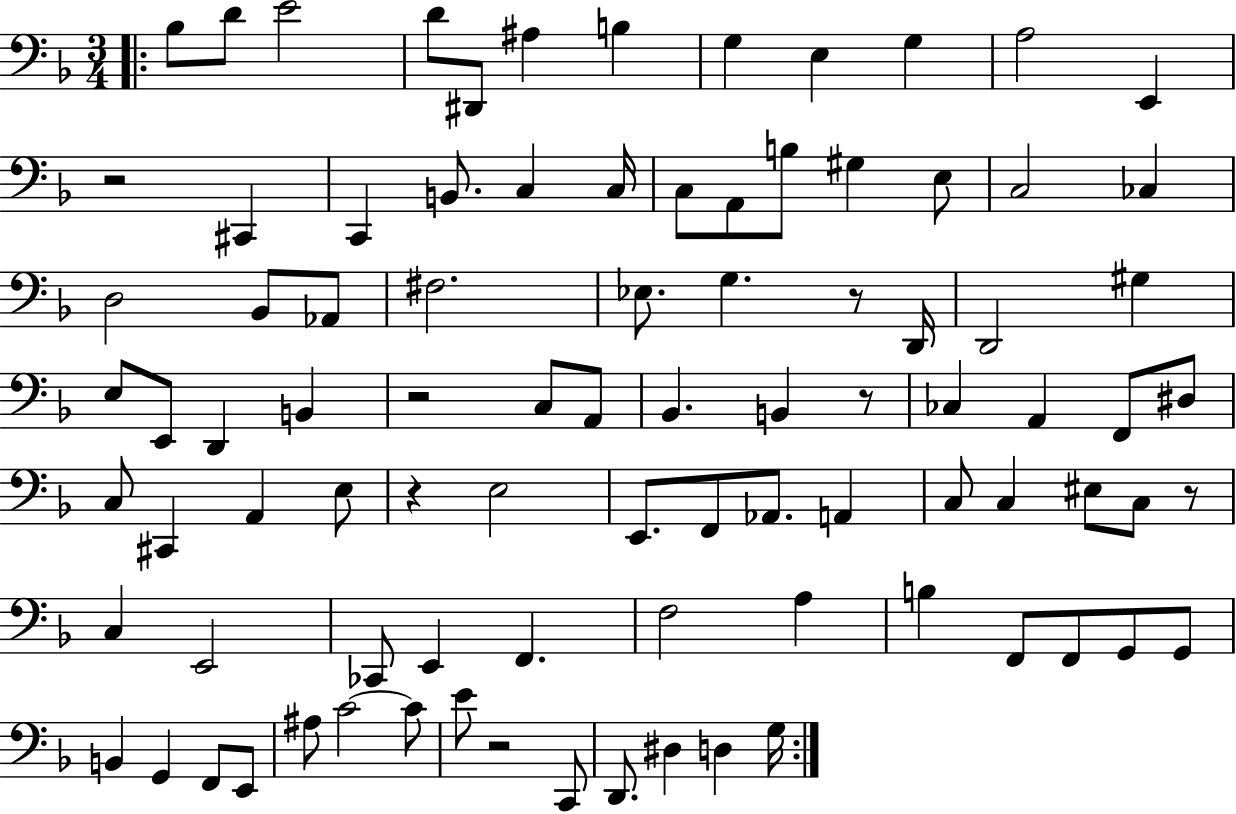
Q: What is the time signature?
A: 3/4